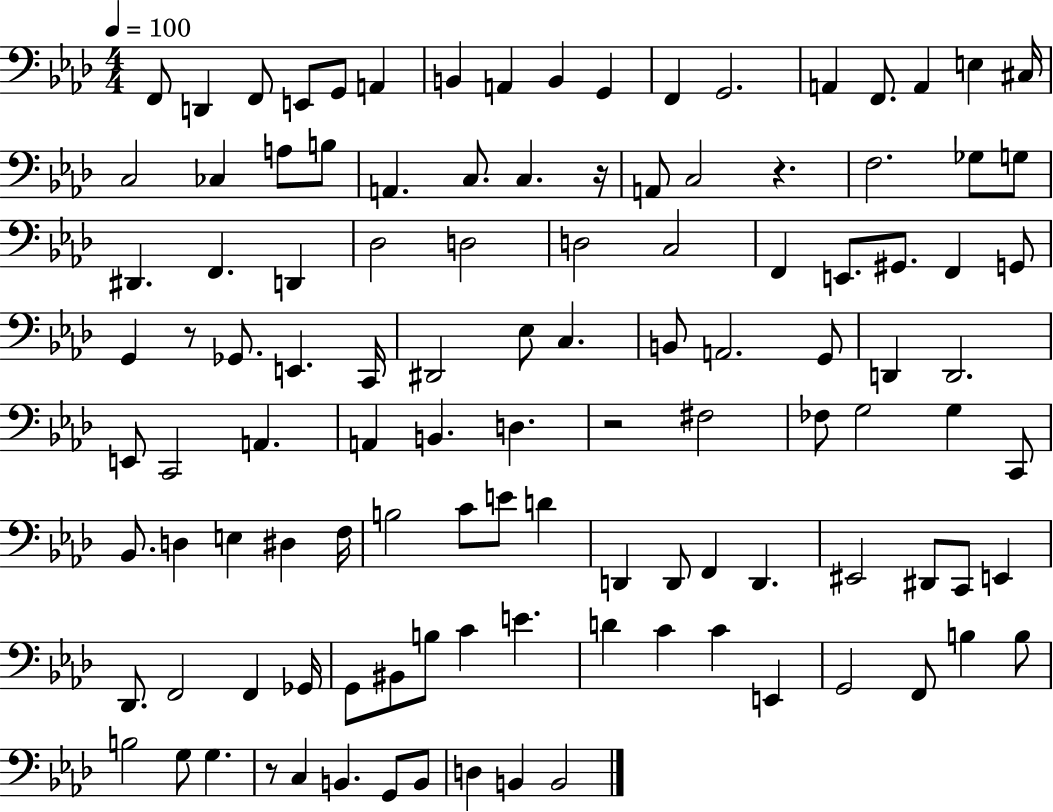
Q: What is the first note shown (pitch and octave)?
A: F2